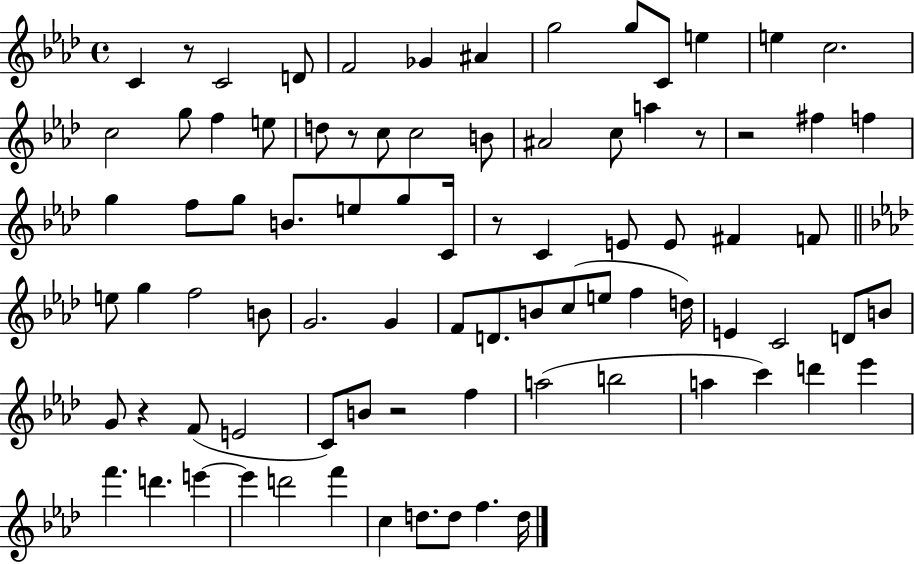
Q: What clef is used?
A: treble